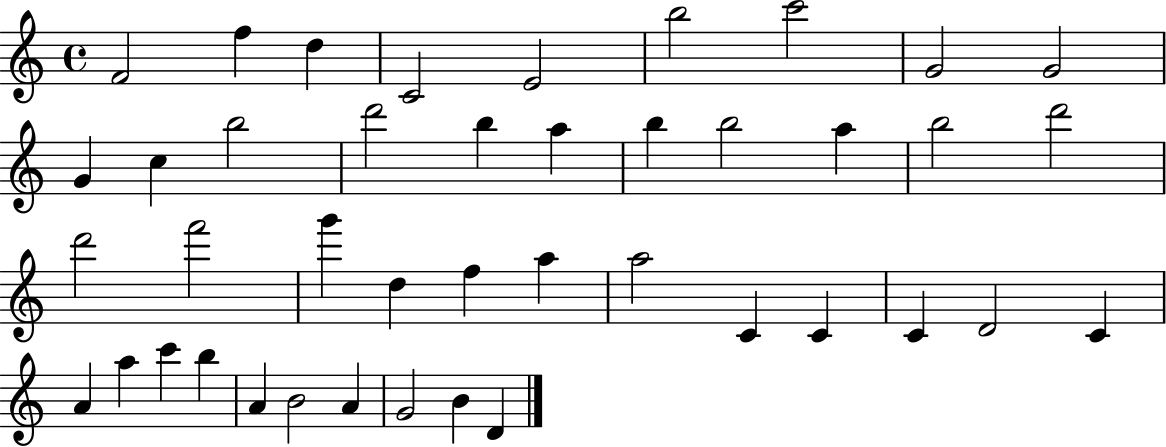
F4/h F5/q D5/q C4/h E4/h B5/h C6/h G4/h G4/h G4/q C5/q B5/h D6/h B5/q A5/q B5/q B5/h A5/q B5/h D6/h D6/h F6/h G6/q D5/q F5/q A5/q A5/h C4/q C4/q C4/q D4/h C4/q A4/q A5/q C6/q B5/q A4/q B4/h A4/q G4/h B4/q D4/q